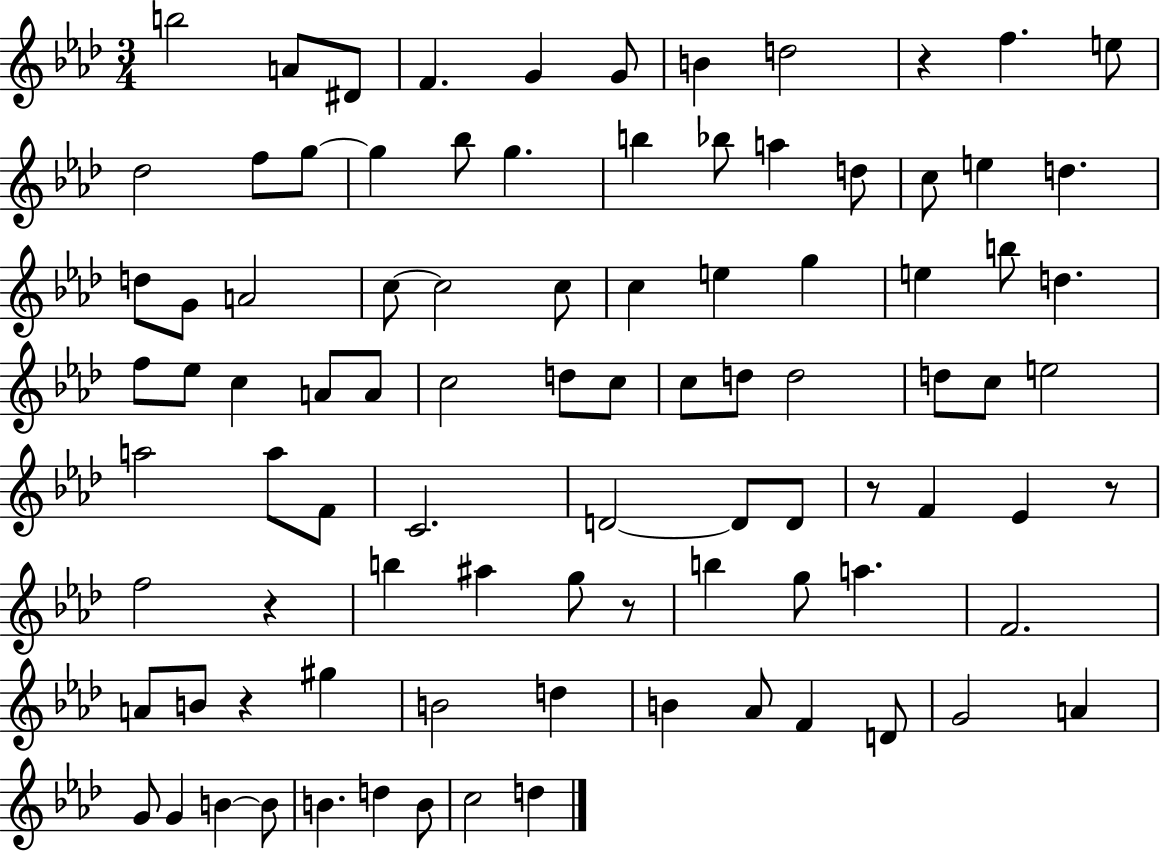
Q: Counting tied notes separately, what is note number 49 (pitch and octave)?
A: E5